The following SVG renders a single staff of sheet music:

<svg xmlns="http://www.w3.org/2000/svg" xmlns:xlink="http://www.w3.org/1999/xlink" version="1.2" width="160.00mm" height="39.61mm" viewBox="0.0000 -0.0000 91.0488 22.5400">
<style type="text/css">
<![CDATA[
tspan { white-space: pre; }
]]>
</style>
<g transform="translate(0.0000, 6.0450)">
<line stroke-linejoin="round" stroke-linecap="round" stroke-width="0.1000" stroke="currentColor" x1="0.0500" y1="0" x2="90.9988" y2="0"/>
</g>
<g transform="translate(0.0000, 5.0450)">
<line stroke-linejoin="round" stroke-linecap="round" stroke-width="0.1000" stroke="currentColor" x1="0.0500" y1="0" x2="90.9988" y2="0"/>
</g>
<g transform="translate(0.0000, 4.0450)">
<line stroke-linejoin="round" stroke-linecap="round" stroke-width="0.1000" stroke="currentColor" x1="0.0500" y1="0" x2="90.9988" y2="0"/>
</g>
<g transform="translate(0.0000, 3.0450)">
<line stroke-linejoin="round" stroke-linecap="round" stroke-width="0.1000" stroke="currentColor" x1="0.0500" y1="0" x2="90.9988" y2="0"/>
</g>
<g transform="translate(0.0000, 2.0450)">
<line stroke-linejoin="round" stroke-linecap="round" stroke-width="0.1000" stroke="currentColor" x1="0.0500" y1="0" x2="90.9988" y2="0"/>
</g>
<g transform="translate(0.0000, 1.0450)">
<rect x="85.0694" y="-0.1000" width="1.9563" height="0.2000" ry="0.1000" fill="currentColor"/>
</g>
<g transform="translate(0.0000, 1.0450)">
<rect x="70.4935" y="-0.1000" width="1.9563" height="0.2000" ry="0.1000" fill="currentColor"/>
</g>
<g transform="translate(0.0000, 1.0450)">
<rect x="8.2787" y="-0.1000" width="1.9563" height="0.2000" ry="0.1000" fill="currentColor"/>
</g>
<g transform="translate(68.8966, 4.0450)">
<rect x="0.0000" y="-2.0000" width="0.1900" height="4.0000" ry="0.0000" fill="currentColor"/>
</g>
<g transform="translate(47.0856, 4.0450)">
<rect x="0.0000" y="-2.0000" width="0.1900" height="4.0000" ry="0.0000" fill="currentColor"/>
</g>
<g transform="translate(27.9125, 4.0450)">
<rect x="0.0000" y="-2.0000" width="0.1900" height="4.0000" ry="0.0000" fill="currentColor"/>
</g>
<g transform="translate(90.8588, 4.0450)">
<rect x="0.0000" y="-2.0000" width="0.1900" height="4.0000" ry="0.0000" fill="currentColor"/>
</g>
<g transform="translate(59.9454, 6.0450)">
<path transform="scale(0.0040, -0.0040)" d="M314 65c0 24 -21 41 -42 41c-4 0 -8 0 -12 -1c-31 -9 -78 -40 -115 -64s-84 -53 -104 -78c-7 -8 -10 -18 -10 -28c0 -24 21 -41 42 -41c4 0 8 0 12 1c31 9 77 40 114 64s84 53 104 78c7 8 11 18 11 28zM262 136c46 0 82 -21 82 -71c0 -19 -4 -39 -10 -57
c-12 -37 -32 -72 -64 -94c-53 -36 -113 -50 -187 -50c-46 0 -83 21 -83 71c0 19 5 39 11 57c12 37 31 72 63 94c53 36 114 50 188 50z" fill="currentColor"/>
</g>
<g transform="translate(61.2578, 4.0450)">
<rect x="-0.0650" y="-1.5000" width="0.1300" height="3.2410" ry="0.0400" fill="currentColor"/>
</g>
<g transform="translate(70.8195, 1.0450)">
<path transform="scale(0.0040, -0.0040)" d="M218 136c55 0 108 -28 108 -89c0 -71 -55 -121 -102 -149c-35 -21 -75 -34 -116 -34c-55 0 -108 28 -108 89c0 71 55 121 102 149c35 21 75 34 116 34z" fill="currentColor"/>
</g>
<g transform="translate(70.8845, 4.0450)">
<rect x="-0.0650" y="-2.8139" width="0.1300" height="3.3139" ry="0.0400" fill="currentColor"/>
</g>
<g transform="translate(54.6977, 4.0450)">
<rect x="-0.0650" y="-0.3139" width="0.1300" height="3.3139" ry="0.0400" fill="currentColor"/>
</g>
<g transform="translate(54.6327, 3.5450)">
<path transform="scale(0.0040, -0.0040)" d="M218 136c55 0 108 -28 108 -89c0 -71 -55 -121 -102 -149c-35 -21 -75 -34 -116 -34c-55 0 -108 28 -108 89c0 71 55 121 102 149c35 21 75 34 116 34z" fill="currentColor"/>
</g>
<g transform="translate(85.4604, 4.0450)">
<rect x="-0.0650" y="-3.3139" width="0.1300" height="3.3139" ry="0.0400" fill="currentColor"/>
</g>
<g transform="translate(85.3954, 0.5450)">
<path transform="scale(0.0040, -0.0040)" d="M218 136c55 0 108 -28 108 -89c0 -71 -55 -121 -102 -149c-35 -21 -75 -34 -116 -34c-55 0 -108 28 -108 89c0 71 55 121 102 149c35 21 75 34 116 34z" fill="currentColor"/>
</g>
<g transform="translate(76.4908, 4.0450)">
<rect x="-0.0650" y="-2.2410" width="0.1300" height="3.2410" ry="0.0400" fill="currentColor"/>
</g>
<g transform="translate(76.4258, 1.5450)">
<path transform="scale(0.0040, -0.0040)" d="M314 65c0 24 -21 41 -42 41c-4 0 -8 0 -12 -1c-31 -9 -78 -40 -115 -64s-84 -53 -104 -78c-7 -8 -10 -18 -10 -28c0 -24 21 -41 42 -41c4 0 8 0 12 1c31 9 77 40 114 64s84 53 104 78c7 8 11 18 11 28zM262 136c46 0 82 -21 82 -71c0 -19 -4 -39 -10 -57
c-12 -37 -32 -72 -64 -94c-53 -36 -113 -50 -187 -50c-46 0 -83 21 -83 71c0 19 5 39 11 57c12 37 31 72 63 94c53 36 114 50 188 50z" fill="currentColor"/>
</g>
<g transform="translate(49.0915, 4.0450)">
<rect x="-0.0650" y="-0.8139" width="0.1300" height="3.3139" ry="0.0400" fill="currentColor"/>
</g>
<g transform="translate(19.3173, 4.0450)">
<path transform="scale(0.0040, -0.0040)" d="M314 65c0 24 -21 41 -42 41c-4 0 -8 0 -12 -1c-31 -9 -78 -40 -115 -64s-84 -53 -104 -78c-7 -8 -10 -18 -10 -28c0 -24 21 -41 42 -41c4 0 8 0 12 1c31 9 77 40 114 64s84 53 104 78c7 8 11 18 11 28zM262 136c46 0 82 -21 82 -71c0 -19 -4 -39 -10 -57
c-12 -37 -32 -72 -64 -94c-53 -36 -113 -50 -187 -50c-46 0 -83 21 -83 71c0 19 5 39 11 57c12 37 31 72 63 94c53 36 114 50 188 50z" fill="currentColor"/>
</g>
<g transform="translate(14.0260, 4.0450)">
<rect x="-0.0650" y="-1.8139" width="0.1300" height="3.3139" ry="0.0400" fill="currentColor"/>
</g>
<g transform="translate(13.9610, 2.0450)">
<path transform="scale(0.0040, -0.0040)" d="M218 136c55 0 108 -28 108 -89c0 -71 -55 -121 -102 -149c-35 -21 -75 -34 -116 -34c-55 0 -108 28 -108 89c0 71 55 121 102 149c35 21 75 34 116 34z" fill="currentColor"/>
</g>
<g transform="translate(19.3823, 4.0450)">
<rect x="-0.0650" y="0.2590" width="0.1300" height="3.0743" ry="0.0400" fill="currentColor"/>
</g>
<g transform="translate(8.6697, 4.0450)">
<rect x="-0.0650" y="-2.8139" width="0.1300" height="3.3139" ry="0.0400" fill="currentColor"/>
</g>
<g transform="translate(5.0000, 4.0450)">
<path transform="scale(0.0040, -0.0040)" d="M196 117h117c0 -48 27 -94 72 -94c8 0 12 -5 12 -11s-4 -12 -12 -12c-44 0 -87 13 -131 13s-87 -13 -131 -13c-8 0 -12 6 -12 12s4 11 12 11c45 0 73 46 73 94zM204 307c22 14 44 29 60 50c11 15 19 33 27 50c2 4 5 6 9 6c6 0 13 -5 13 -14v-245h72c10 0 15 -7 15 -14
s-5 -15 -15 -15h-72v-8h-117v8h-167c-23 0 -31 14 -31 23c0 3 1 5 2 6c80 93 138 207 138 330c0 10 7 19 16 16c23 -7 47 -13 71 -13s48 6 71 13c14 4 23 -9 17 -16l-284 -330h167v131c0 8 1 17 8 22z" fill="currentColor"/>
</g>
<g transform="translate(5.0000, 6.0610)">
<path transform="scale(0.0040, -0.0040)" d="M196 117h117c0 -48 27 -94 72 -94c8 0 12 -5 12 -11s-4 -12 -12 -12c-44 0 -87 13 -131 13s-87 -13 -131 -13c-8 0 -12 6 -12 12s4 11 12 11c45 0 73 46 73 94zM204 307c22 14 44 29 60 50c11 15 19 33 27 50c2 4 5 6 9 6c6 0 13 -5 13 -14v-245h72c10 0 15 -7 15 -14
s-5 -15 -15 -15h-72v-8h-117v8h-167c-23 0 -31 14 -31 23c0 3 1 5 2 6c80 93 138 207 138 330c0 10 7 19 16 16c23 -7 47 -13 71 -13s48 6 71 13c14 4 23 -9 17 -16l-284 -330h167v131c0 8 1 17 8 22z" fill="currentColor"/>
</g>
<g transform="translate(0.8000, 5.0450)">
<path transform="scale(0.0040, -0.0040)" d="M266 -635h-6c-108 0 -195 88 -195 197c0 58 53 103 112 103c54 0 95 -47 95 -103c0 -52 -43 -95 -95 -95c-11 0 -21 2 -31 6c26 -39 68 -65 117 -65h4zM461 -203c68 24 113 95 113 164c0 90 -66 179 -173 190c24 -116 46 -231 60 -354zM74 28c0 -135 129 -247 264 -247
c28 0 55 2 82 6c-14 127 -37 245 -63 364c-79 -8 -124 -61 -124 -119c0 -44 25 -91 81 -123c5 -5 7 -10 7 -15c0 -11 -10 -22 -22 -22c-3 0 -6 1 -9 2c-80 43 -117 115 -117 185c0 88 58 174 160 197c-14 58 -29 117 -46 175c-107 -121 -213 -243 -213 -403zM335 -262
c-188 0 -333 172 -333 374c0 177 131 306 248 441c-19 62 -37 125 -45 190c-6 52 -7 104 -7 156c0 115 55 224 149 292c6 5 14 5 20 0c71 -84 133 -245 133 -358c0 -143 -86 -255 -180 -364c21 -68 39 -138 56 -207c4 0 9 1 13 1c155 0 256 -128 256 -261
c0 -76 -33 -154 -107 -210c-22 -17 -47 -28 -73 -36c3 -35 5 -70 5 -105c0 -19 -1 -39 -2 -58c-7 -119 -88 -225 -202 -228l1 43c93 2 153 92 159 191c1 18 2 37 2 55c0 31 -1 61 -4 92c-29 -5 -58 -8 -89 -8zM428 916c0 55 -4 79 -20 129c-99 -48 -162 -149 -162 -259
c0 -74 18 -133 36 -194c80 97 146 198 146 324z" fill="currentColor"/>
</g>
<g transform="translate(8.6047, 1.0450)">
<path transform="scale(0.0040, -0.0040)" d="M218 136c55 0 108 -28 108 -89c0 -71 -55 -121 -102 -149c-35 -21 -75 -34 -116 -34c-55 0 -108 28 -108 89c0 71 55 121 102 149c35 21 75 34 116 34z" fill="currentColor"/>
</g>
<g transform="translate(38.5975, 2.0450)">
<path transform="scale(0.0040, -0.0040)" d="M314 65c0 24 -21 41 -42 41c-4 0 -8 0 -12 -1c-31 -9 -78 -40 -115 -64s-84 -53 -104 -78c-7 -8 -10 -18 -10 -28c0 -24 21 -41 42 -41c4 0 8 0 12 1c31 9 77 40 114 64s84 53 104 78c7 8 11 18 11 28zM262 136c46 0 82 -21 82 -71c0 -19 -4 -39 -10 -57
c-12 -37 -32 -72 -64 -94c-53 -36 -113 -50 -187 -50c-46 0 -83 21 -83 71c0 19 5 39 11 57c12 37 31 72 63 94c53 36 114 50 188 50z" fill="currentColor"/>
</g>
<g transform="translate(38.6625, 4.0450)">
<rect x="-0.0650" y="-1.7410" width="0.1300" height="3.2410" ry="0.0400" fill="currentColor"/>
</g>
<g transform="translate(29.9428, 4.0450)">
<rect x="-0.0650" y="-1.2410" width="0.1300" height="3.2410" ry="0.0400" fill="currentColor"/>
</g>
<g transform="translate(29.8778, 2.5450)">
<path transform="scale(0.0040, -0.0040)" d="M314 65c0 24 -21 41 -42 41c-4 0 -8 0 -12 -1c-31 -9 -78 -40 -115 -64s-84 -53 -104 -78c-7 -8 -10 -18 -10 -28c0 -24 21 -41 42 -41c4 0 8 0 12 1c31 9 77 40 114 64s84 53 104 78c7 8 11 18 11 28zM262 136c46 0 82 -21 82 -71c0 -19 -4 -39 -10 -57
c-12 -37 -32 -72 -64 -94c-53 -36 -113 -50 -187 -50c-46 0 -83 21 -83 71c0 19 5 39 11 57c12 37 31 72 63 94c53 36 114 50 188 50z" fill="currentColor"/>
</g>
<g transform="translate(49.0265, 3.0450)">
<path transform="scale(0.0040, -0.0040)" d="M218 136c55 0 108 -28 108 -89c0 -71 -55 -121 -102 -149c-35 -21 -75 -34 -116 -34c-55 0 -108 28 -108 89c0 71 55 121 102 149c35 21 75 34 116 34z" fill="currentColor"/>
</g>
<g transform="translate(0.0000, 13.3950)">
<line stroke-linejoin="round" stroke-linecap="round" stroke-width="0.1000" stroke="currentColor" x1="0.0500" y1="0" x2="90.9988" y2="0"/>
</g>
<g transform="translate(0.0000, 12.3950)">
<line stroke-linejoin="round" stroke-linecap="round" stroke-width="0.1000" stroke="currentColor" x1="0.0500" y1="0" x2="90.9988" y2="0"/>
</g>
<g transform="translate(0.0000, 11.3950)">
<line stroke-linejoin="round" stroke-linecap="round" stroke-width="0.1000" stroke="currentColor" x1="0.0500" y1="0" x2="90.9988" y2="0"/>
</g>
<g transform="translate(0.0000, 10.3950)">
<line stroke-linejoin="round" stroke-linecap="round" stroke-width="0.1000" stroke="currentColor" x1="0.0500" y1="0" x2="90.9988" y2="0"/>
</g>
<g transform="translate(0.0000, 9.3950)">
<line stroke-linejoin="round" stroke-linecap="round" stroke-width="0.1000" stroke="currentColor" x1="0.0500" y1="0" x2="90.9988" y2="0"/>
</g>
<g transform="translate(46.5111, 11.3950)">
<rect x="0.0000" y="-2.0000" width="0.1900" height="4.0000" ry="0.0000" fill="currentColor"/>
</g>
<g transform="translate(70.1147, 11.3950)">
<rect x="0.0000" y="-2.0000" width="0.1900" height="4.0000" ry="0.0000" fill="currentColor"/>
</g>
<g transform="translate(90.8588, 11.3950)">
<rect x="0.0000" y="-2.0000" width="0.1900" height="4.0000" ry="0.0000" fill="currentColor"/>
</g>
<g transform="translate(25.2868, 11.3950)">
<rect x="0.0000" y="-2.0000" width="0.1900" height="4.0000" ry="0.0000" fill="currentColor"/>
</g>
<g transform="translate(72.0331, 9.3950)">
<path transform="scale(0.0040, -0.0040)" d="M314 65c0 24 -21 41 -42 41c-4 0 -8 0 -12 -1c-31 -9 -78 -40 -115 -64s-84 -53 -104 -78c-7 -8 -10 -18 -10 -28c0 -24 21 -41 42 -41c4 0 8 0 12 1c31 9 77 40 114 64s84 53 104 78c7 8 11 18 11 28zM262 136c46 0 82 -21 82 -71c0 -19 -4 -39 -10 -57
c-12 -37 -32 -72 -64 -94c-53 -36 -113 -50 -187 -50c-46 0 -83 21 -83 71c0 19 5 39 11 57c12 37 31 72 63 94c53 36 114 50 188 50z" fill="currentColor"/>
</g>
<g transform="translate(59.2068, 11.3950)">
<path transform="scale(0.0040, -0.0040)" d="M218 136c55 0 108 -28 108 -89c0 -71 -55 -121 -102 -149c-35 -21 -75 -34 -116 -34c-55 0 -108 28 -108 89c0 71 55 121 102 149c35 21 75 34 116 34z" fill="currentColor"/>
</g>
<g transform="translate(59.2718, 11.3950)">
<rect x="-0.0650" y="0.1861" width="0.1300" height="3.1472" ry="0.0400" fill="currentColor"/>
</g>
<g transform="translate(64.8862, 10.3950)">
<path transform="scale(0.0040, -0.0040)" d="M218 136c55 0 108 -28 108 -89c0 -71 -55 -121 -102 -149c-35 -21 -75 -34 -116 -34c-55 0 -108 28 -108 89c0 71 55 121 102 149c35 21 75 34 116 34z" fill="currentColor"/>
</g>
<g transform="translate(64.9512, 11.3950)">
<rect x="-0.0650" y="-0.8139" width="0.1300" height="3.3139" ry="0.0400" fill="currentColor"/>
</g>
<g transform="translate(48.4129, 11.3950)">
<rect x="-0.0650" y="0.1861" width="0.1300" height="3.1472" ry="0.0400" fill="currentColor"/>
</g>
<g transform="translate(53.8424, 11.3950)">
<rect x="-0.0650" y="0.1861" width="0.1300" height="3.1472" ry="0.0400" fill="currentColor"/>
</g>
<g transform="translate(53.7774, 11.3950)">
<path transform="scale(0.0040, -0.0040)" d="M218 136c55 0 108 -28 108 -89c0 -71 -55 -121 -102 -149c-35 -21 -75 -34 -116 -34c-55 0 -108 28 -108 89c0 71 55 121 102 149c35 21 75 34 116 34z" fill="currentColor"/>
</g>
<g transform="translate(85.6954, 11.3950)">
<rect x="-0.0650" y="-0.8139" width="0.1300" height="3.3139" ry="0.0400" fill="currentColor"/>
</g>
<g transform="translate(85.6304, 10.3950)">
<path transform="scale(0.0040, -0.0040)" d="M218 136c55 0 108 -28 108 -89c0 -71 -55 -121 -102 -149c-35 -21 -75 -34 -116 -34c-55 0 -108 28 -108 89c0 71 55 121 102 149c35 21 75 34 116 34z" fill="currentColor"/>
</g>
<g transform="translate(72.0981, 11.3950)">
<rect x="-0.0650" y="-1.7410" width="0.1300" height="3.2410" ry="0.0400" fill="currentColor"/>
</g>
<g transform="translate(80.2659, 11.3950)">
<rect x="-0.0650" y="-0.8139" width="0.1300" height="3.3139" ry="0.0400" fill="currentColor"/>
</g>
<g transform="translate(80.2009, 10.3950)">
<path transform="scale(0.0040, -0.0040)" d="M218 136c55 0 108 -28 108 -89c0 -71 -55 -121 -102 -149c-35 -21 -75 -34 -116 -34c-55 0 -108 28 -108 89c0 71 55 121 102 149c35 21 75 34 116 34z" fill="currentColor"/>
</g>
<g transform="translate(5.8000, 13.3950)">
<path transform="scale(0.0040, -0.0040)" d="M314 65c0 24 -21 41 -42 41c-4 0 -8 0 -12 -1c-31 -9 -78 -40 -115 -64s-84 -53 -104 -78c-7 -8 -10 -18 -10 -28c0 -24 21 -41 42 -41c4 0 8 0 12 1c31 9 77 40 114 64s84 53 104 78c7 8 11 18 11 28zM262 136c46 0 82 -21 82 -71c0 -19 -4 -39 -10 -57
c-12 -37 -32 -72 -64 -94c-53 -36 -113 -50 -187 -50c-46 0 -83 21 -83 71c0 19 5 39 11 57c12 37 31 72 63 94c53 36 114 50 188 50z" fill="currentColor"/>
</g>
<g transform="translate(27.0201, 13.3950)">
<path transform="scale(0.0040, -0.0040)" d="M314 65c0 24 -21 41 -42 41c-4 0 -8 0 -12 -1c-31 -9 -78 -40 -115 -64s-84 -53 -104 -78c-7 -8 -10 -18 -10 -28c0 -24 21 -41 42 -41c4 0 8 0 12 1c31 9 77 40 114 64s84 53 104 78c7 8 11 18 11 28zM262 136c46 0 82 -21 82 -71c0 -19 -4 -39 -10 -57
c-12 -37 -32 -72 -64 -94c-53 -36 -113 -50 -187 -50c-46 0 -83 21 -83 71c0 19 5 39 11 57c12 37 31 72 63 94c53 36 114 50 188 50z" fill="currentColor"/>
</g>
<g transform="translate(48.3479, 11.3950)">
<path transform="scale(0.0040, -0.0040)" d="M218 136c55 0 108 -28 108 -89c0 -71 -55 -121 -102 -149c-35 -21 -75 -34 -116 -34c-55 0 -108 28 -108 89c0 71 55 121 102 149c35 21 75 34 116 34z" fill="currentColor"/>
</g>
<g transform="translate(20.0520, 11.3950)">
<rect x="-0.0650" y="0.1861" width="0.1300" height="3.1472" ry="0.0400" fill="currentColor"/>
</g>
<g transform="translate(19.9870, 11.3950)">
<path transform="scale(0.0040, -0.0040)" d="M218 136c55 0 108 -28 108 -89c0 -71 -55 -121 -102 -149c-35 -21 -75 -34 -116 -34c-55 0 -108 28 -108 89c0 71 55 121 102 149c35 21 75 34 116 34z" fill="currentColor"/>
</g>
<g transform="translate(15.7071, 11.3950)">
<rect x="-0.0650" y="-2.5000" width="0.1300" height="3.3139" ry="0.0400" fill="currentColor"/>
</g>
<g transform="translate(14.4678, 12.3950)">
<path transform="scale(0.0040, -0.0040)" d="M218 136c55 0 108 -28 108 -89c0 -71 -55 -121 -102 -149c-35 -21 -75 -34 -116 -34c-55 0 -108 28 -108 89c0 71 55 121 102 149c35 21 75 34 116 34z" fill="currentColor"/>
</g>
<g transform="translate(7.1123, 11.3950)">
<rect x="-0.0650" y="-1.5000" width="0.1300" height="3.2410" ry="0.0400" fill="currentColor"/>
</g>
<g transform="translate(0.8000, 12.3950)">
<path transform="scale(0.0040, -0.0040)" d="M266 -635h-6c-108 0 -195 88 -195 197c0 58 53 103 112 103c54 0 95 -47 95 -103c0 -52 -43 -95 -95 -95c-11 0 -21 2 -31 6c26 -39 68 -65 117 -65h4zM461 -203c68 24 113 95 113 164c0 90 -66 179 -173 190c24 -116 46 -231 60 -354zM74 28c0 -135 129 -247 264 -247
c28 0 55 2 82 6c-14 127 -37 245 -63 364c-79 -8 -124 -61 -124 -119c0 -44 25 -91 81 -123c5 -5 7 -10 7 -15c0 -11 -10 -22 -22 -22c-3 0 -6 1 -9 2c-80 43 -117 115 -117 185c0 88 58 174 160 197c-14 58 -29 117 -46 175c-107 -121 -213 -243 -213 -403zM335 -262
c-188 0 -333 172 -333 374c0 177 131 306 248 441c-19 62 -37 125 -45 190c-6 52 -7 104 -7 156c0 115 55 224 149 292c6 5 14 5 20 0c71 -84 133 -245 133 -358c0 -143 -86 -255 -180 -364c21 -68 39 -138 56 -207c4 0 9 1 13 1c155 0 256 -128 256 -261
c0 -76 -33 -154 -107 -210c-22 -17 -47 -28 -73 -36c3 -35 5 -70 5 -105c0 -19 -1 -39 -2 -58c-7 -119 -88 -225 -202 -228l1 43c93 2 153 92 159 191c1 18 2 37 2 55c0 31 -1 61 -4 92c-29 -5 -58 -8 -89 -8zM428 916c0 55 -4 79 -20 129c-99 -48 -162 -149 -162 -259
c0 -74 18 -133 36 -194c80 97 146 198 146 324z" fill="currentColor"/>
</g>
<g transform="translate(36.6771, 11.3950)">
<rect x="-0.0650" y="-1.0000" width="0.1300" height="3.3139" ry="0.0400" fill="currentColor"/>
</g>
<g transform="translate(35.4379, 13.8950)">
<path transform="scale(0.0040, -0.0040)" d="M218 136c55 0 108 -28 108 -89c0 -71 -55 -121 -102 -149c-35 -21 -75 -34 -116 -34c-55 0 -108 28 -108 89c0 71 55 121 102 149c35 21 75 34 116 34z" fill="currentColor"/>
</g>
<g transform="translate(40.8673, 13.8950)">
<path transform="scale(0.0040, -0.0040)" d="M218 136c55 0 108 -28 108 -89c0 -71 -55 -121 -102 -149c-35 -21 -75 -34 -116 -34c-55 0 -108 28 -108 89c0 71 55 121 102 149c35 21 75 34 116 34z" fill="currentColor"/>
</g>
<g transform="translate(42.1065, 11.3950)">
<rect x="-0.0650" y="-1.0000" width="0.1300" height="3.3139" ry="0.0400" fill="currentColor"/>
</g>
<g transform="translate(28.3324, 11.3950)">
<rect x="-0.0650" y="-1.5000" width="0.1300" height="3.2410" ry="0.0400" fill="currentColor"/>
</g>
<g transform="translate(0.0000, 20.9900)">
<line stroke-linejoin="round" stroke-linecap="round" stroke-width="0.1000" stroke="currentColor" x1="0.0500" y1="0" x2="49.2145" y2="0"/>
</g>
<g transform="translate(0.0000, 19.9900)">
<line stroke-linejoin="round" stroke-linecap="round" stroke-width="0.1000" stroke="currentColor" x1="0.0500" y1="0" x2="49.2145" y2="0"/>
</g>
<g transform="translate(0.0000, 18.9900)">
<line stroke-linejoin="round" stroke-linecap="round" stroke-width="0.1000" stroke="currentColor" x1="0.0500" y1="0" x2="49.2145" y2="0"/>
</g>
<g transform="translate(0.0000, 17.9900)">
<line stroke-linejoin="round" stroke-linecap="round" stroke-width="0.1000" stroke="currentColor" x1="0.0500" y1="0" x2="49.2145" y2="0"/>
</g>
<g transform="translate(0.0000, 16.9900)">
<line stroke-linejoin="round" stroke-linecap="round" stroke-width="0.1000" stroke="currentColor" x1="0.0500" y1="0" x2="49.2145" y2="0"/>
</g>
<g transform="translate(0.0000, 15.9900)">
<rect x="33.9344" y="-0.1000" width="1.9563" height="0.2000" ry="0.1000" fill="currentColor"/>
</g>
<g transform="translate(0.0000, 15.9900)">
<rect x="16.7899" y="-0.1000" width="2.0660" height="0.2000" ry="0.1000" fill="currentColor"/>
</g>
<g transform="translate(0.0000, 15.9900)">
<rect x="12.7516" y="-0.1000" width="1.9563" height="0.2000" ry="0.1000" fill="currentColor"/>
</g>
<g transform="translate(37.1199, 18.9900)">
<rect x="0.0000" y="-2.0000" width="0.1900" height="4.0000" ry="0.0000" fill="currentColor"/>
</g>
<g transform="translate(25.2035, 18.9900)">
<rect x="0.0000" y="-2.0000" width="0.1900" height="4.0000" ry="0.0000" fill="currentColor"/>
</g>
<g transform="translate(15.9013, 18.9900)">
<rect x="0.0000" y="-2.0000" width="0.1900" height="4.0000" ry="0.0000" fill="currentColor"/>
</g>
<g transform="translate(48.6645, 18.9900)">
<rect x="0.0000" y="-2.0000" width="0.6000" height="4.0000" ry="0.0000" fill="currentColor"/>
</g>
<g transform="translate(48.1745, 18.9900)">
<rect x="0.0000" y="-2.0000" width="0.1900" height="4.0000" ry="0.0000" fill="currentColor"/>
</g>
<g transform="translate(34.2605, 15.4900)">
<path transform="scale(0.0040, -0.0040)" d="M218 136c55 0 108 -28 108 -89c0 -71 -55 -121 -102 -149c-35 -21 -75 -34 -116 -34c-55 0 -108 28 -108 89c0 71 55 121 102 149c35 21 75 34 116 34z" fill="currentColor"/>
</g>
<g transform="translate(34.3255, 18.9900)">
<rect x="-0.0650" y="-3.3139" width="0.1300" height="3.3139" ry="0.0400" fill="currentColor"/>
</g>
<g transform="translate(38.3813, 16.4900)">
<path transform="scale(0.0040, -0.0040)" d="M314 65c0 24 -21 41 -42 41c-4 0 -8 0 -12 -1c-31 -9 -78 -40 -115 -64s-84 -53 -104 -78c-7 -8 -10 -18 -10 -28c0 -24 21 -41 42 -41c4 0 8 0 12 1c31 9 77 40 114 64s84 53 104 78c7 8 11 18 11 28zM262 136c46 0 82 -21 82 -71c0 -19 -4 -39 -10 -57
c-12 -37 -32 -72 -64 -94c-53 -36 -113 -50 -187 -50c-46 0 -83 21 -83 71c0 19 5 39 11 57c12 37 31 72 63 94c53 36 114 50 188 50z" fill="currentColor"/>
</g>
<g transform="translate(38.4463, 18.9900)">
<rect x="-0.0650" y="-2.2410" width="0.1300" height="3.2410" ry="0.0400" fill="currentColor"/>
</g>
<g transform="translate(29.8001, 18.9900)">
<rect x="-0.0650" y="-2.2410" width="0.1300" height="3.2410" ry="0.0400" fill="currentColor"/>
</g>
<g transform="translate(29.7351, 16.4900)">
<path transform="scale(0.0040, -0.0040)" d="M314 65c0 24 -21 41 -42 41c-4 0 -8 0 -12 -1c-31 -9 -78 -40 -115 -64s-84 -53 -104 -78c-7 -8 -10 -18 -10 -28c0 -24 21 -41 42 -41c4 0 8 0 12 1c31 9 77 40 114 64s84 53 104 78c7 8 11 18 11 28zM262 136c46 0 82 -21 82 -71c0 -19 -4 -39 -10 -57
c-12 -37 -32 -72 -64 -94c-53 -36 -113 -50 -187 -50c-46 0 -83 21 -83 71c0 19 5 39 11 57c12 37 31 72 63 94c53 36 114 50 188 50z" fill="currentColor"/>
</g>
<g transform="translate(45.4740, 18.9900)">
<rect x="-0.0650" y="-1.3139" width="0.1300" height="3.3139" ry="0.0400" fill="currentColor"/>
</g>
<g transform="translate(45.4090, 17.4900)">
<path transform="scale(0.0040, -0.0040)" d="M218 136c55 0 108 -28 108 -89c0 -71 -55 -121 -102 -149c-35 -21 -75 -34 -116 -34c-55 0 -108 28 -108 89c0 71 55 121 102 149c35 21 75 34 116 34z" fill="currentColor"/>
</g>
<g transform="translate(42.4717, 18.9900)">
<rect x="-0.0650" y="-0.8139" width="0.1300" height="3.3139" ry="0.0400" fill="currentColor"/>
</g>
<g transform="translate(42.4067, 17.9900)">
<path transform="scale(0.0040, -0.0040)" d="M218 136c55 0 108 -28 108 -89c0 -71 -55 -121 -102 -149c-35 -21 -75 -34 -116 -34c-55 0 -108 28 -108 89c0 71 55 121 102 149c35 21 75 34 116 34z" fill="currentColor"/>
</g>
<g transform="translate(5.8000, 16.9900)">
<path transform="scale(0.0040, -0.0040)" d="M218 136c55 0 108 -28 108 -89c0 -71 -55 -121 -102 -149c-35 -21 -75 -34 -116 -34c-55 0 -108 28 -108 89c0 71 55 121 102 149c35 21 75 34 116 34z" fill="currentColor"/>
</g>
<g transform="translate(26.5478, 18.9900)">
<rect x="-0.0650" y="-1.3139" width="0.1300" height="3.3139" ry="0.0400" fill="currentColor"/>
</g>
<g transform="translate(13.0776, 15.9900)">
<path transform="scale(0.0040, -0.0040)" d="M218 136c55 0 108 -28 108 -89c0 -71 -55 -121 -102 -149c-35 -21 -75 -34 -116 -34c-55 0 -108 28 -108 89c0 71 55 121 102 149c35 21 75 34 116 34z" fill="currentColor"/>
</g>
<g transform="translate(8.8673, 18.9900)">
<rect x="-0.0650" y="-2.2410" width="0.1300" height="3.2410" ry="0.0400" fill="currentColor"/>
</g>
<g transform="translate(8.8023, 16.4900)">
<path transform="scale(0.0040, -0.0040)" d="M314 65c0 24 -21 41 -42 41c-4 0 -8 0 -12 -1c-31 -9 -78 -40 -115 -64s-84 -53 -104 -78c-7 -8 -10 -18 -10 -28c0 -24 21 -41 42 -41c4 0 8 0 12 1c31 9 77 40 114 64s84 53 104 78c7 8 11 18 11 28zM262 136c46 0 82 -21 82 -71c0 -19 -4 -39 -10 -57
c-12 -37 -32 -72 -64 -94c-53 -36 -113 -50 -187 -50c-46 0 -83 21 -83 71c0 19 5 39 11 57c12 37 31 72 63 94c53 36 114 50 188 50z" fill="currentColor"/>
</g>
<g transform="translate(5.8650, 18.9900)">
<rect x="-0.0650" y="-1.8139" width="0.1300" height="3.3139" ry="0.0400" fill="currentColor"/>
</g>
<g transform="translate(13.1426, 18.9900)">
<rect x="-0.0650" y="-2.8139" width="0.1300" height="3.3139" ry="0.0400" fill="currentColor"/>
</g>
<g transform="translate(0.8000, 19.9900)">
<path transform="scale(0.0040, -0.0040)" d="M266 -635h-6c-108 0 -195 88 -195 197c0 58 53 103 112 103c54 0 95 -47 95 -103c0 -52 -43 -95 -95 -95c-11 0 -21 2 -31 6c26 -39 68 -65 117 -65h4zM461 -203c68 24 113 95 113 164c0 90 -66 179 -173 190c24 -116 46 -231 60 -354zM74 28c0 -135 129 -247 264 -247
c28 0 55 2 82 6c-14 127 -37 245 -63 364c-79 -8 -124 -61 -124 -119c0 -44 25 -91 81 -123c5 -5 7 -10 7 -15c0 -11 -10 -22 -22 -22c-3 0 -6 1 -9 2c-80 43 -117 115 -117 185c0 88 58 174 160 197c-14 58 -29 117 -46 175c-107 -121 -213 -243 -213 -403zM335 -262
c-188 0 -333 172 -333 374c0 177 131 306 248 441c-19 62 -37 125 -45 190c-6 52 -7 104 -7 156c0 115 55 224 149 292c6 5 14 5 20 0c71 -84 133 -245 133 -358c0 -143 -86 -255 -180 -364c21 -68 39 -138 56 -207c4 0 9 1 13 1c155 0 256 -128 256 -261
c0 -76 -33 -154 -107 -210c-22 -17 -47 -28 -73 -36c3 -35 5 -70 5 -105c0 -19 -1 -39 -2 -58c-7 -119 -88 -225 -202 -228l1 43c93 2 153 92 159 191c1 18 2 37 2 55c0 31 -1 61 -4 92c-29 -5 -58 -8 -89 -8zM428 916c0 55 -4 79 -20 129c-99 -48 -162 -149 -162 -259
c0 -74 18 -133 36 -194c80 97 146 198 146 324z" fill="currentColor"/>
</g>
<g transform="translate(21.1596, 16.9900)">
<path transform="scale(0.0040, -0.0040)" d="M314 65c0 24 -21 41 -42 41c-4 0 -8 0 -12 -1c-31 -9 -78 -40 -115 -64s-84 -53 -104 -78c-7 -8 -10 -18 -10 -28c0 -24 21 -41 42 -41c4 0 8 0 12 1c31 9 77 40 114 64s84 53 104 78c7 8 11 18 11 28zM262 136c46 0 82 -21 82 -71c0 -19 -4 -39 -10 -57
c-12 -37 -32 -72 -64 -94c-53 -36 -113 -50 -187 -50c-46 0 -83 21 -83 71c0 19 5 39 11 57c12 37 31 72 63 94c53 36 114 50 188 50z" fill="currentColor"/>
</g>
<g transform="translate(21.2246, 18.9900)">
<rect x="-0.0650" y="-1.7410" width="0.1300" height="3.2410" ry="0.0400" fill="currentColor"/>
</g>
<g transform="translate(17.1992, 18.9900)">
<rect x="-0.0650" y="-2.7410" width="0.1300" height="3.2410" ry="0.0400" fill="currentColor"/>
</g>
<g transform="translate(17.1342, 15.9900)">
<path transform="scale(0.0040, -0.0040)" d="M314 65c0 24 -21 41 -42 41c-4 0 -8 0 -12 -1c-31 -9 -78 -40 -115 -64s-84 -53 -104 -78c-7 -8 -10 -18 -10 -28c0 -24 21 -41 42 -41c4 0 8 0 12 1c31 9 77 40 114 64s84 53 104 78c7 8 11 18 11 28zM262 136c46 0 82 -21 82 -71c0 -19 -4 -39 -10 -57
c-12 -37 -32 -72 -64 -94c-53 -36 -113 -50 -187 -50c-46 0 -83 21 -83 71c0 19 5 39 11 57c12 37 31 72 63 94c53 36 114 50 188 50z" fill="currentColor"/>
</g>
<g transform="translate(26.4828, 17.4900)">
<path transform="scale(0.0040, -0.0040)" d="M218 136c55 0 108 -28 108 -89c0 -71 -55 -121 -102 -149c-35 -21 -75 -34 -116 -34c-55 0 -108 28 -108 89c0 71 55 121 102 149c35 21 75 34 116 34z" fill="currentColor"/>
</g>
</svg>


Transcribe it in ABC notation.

X:1
T:
M:4/4
L:1/8
K:C
a2 f2 B4 | e4 f4 | d2 c2 E4 | a2 g4 b2 |
E4 G2 B2 | E4 D2 D2 | B2 B2 B2 d2 | f4 d2 d2 |
f2 g4 a2 | a4 f4 | e2 g4 b2 | g4 d2 e2 |]